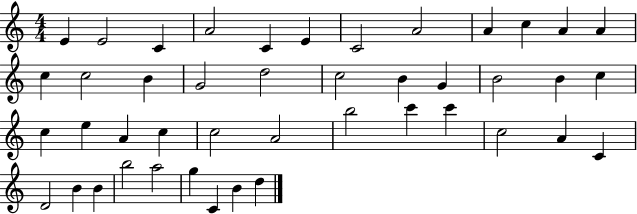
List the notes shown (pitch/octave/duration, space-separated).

E4/q E4/h C4/q A4/h C4/q E4/q C4/h A4/h A4/q C5/q A4/q A4/q C5/q C5/h B4/q G4/h D5/h C5/h B4/q G4/q B4/h B4/q C5/q C5/q E5/q A4/q C5/q C5/h A4/h B5/h C6/q C6/q C5/h A4/q C4/q D4/h B4/q B4/q B5/h A5/h G5/q C4/q B4/q D5/q